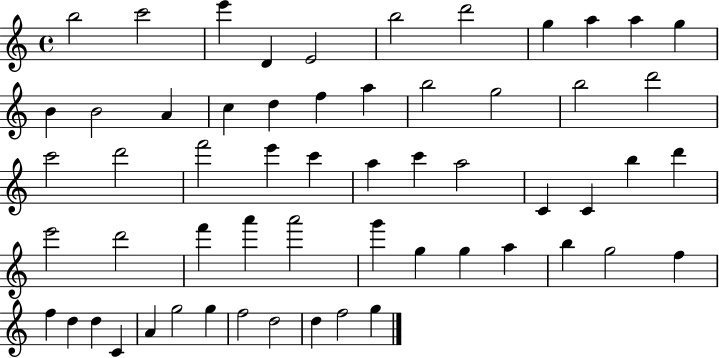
{
  \clef treble
  \time 4/4
  \defaultTimeSignature
  \key c \major
  b''2 c'''2 | e'''4 d'4 e'2 | b''2 d'''2 | g''4 a''4 a''4 g''4 | \break b'4 b'2 a'4 | c''4 d''4 f''4 a''4 | b''2 g''2 | b''2 d'''2 | \break c'''2 d'''2 | f'''2 e'''4 c'''4 | a''4 c'''4 a''2 | c'4 c'4 b''4 d'''4 | \break e'''2 d'''2 | f'''4 a'''4 a'''2 | g'''4 g''4 g''4 a''4 | b''4 g''2 f''4 | \break f''4 d''4 d''4 c'4 | a'4 g''2 g''4 | f''2 d''2 | d''4 f''2 g''4 | \break \bar "|."
}